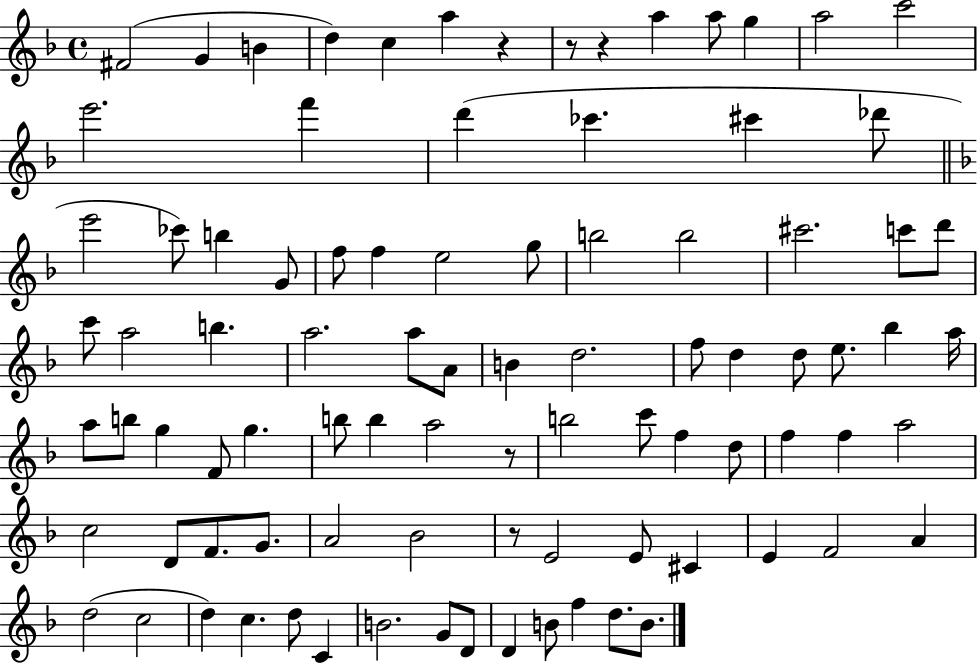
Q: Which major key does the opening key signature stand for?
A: F major